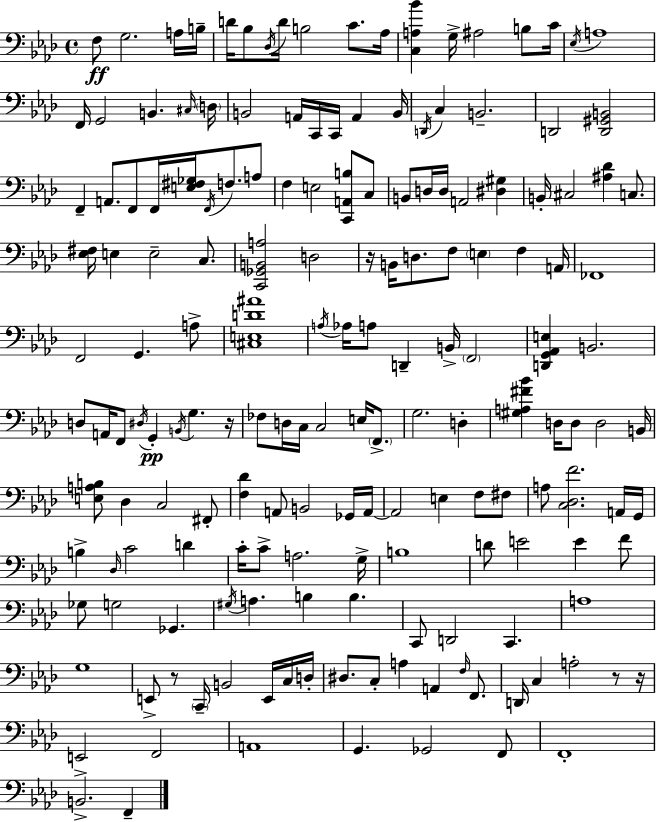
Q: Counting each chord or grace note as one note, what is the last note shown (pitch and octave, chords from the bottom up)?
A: F2